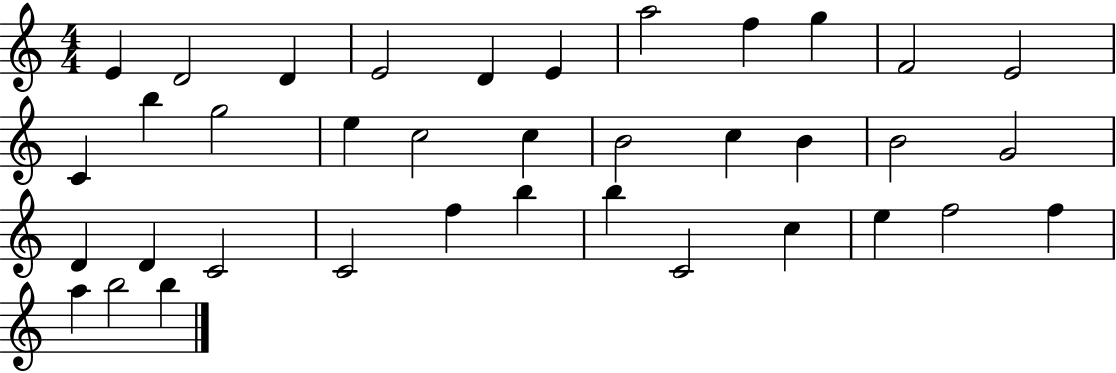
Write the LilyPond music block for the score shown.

{
  \clef treble
  \numericTimeSignature
  \time 4/4
  \key c \major
  e'4 d'2 d'4 | e'2 d'4 e'4 | a''2 f''4 g''4 | f'2 e'2 | \break c'4 b''4 g''2 | e''4 c''2 c''4 | b'2 c''4 b'4 | b'2 g'2 | \break d'4 d'4 c'2 | c'2 f''4 b''4 | b''4 c'2 c''4 | e''4 f''2 f''4 | \break a''4 b''2 b''4 | \bar "|."
}